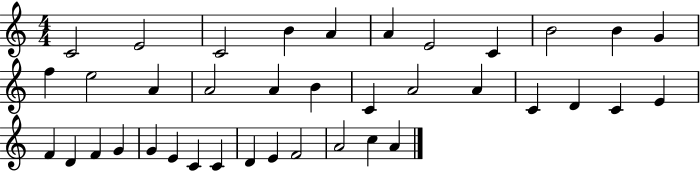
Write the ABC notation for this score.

X:1
T:
M:4/4
L:1/8
K:C
C4 E4 | C4 B2 A2 | A2 E4 C2 | B4 B2 G2 |
f2 e4 A2 | A4 A2 B2 | C2 A4 A2 | C2 D2 C2 E2 |
F2 D2 F2 G2 | G2 E2 C2 C2 | D2 E2 F4 | A4 c2 A2 |]